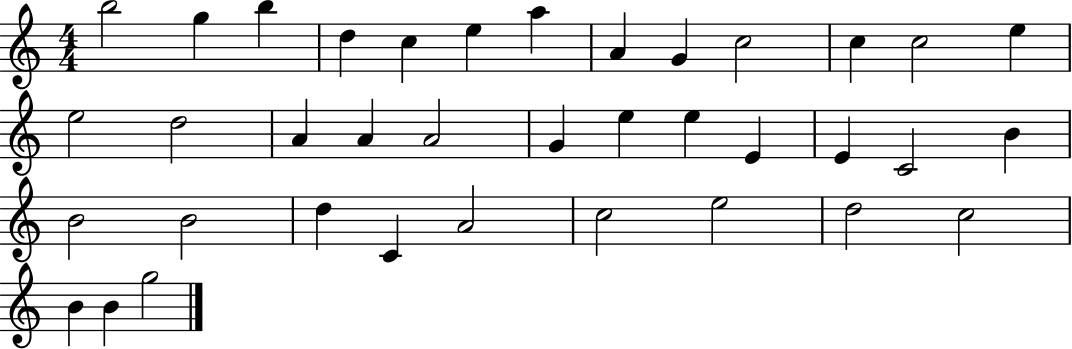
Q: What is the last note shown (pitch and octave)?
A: G5